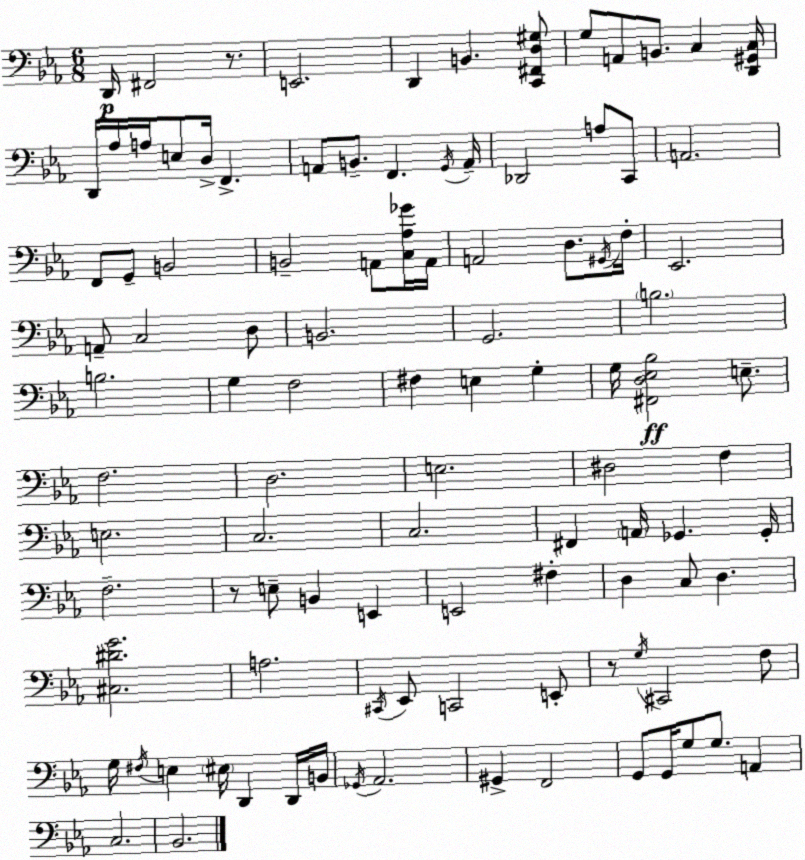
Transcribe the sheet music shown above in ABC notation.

X:1
T:
M:6/8
L:1/8
K:Eb clef=bass
!p!D,,/2 ^F,,4 z3/2 | =E,,6 | D,,2 =B,,3 [C,,^F,,D,^G,] | G, =A,, =B,,3/2 C,2 [D,,^G,,C,]/2 |
D,,/2 A,/2 =A,/2 =E, !accent!D,/2 !accent!F,,3 | =A,, !tenuto!=B,,3/2 F,,3 {/G,,/2} !tenuto!=A,,/2 | _D,,4 =A, C,, | =A,,6 |
F,, !tenuto!G,, =B,,4 | !tenuto!=B,,4 =A,, [C,_A,_G]/2 =A,,/2 | =A,,4 D,3/2 {/^G,,/2} .F,/2 | E,,6 |
!tenuto!=A,, C,4 D, | =B,,6 | G,,6 | =B,6 |
=B,6 | G,2 F,4 | ^F,2 =E,2 .G,2 | G,/2 !ff![^F,,D,E,B,]4 !tenuto!=E,3/2 |
F,6 | D,6 | =E,6 | ^D,4 F,2 |
=E,6 | C,6 | C,6 | ^F,,2 =A,,/2 _G,,3 ._G,,/2 |
!tenuto!F,6 | z !tenuto!=E, =B,,2 =E,,2 | =E,,4 .^F,2 | D,2 C, D,3 |
[^C,^DG]6 | =A,6 | {/^C,,/2} E,, =C,,4 .=E,, | z {/G,/2} ^C,,4 F, |
G,/2 {/^F,/2} =E,2 ^E,/2 D,,2 D,,/2 =B,,/2 | {/_G,,/2} A,,6 | !accent!^G,,2 F,,4 | G,, G,,/2 G, G,3/2 =A,,2 |
C,6 | B,,6 |]